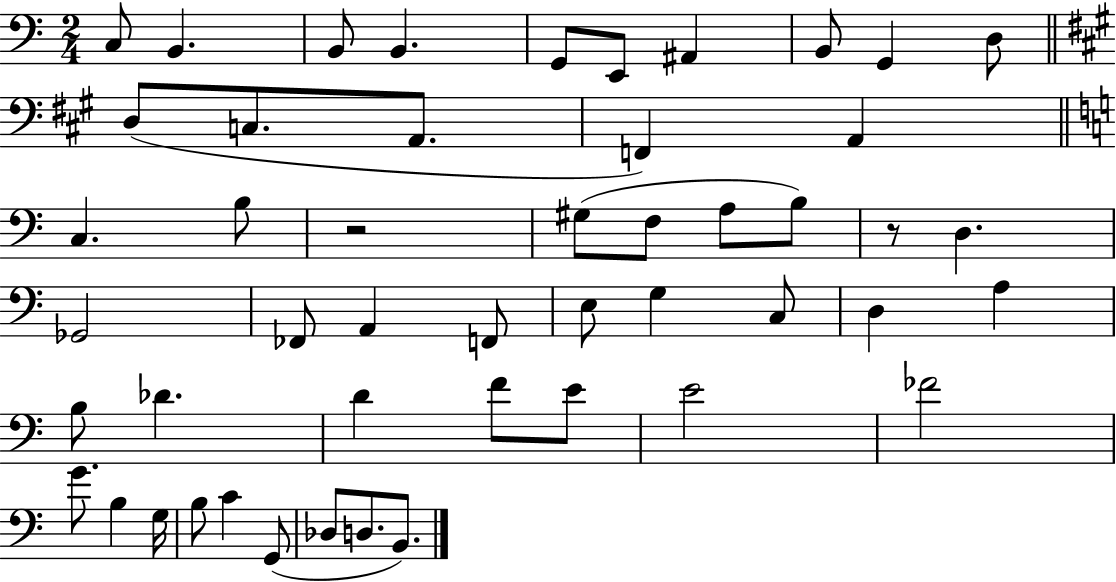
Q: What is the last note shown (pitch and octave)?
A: B2